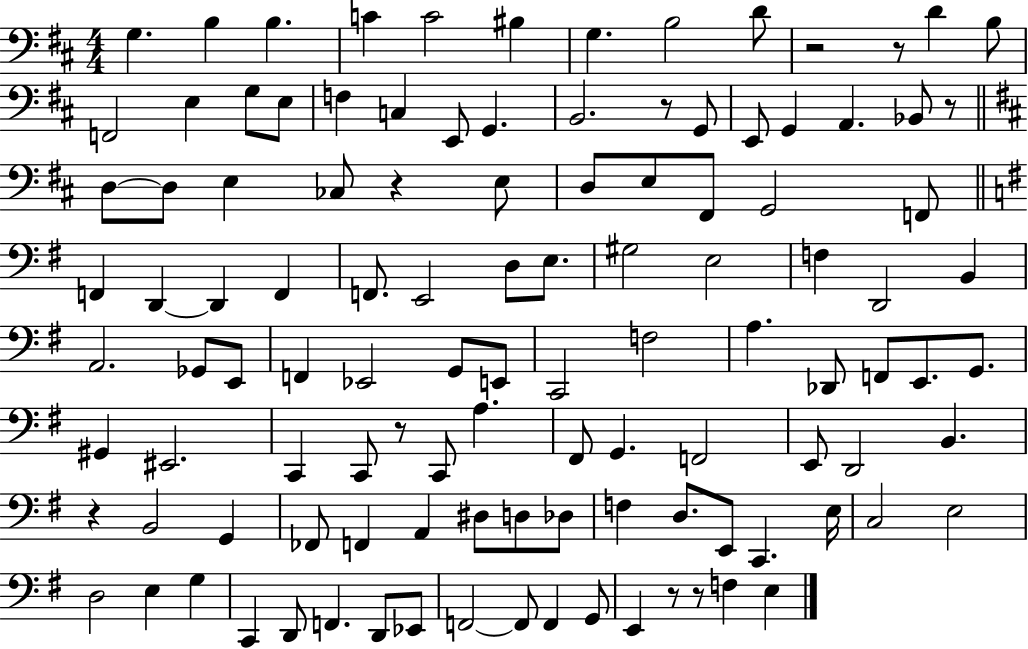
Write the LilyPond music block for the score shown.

{
  \clef bass
  \numericTimeSignature
  \time 4/4
  \key d \major
  g4. b4 b4. | c'4 c'2 bis4 | g4. b2 d'8 | r2 r8 d'4 b8 | \break f,2 e4 g8 e8 | f4 c4 e,8 g,4. | b,2. r8 g,8 | e,8 g,4 a,4. bes,8 r8 | \break \bar "||" \break \key d \major d8~ d8 e4 ces8 r4 e8 | d8 e8 fis,8 g,2 f,8 | \bar "||" \break \key g \major f,4 d,4~ d,4 f,4 | f,8. e,2 d8 e8. | gis2 e2 | f4 d,2 b,4 | \break a,2. ges,8 e,8 | f,4 ees,2 g,8 e,8 | c,2 f2 | a4. des,8 f,8 e,8. g,8. | \break gis,4 eis,2. | c,4 c,8 r8 c,8 a4. | fis,8 g,4. f,2 | e,8 d,2 b,4. | \break r4 b,2 g,4 | fes,8 f,4 a,4 dis8 d8 des8 | f4 d8. e,8 c,4. e16 | c2 e2 | \break d2 e4 g4 | c,4 d,8 f,4. d,8 ees,8 | f,2~ f,8 f,4 g,8 | e,4 r8 r8 f4 e4 | \break \bar "|."
}